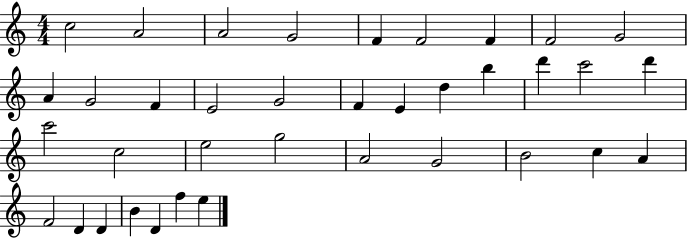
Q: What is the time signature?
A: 4/4